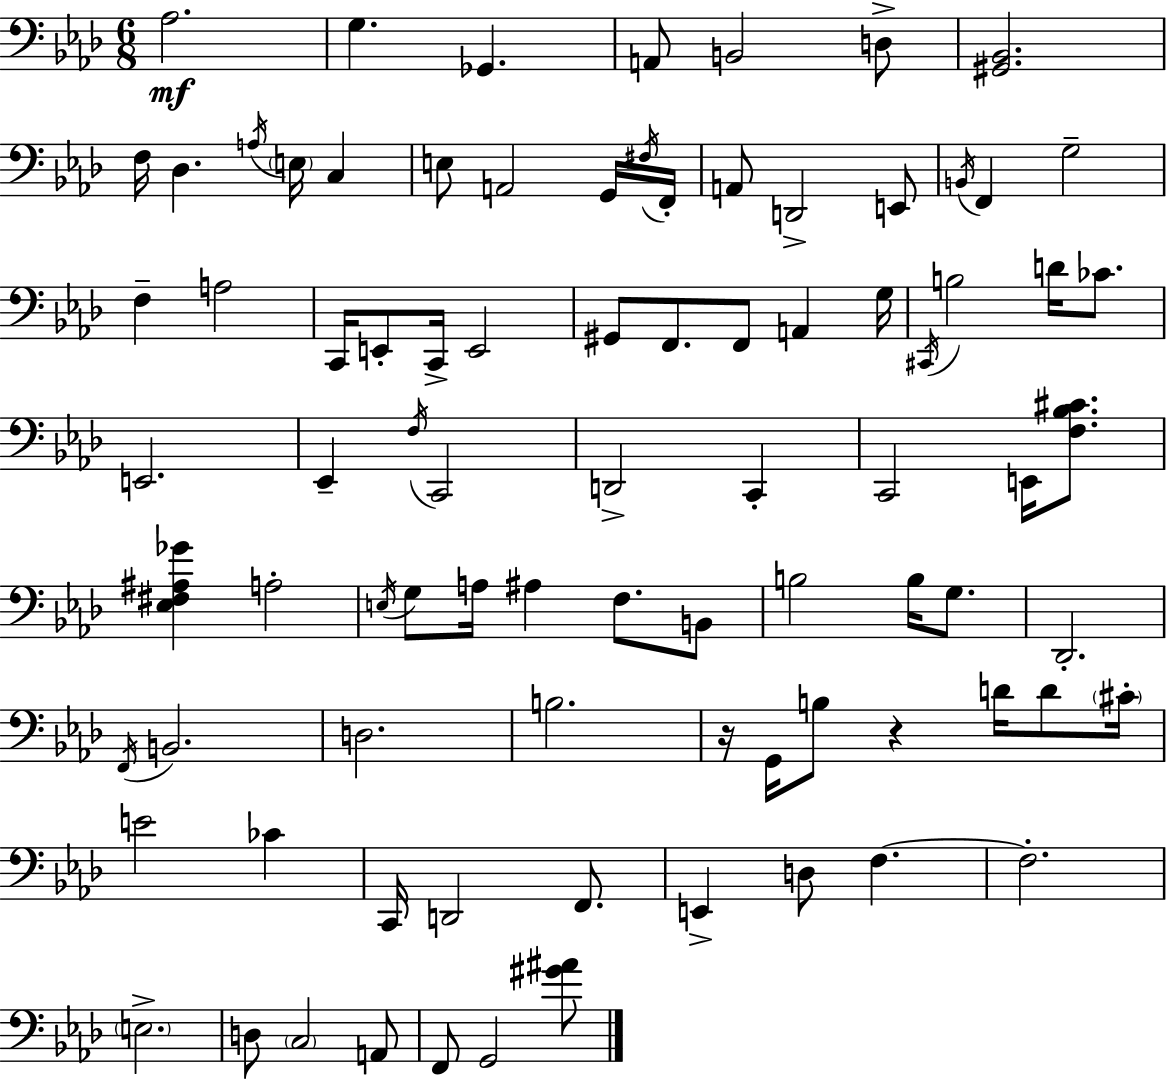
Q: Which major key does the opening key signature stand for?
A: Ab major